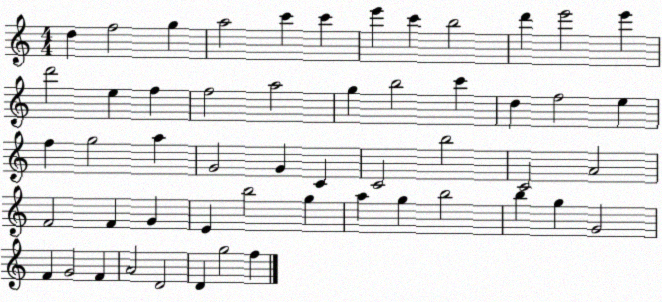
X:1
T:
M:4/4
L:1/8
K:C
d2 f4 g2 | a4 c'2 c'2 | e'2 c'2 b4 | d'2 e'4 e'2 |
d'4 e2 f2 | f4 a4 | g2 b4 c'2 | d2 f4 e2 |
f2 g4 a2 | G4 G2 C2 | C4 b4 | C4 A4 |
F4 F2 G2 | E2 b4 g2 | a2 g2 b4 | b2 g2 G4 |
F2 G4 F2 | A4 D4 | D2 g4 f2 |]